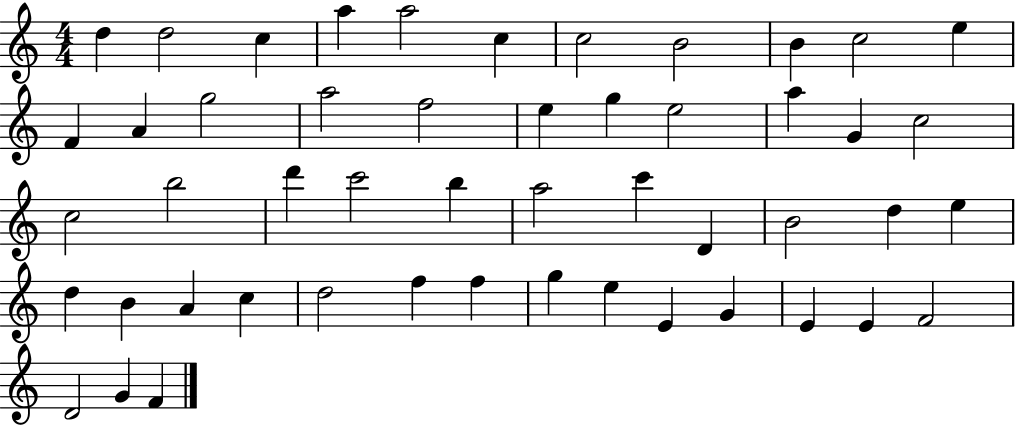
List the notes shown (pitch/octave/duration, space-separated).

D5/q D5/h C5/q A5/q A5/h C5/q C5/h B4/h B4/q C5/h E5/q F4/q A4/q G5/h A5/h F5/h E5/q G5/q E5/h A5/q G4/q C5/h C5/h B5/h D6/q C6/h B5/q A5/h C6/q D4/q B4/h D5/q E5/q D5/q B4/q A4/q C5/q D5/h F5/q F5/q G5/q E5/q E4/q G4/q E4/q E4/q F4/h D4/h G4/q F4/q